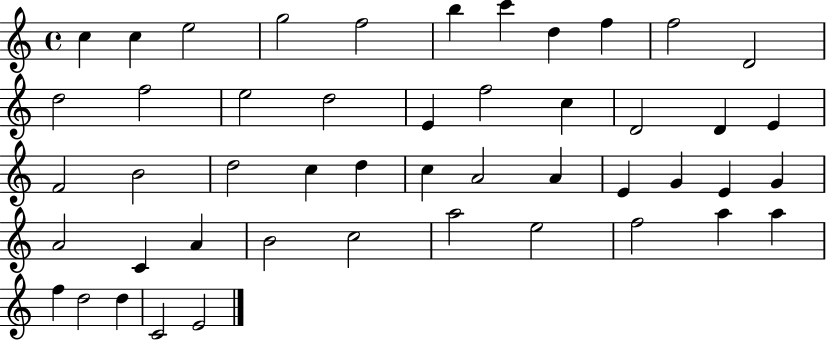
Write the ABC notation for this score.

X:1
T:
M:C
L:1/8
K:C
c2 c2 e4 | g4 f4 | b2 c'2 d2 f2 | f4 D4 |
d4 f4 | e4 d4 | E2 f4 c2 | D4 D2 E2 |
F4 B4 | d4 c2 d2 | c2 A4 A2 | E2 G2 E2 G2 |
A4 C2 A2 | B4 c4 | a4 e4 | f4 a2 a2 |
f2 d4 d2 | C4 E4 |]